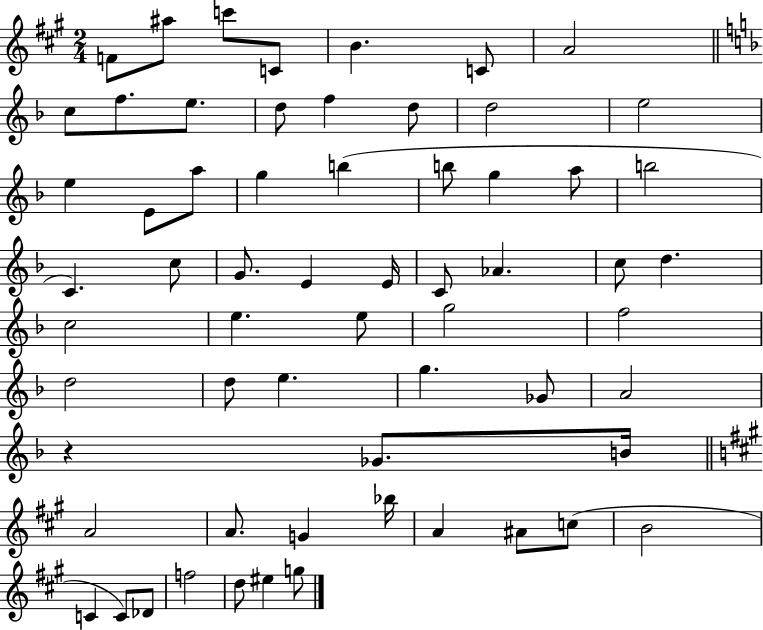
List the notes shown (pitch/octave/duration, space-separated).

F4/e A#5/e C6/e C4/e B4/q. C4/e A4/h C5/e F5/e. E5/e. D5/e F5/q D5/e D5/h E5/h E5/q E4/e A5/e G5/q B5/q B5/e G5/q A5/e B5/h C4/q. C5/e G4/e. E4/q E4/s C4/e Ab4/q. C5/e D5/q. C5/h E5/q. E5/e G5/h F5/h D5/h D5/e E5/q. G5/q. Gb4/e A4/h R/q Gb4/e. B4/s A4/h A4/e. G4/q Bb5/s A4/q A#4/e C5/e B4/h C4/q C4/e Db4/e F5/h D5/e E#5/q G5/e